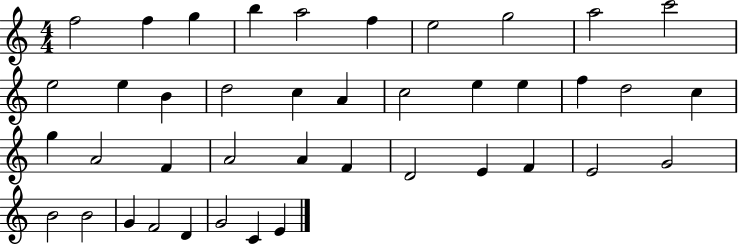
{
  \clef treble
  \numericTimeSignature
  \time 4/4
  \key c \major
  f''2 f''4 g''4 | b''4 a''2 f''4 | e''2 g''2 | a''2 c'''2 | \break e''2 e''4 b'4 | d''2 c''4 a'4 | c''2 e''4 e''4 | f''4 d''2 c''4 | \break g''4 a'2 f'4 | a'2 a'4 f'4 | d'2 e'4 f'4 | e'2 g'2 | \break b'2 b'2 | g'4 f'2 d'4 | g'2 c'4 e'4 | \bar "|."
}